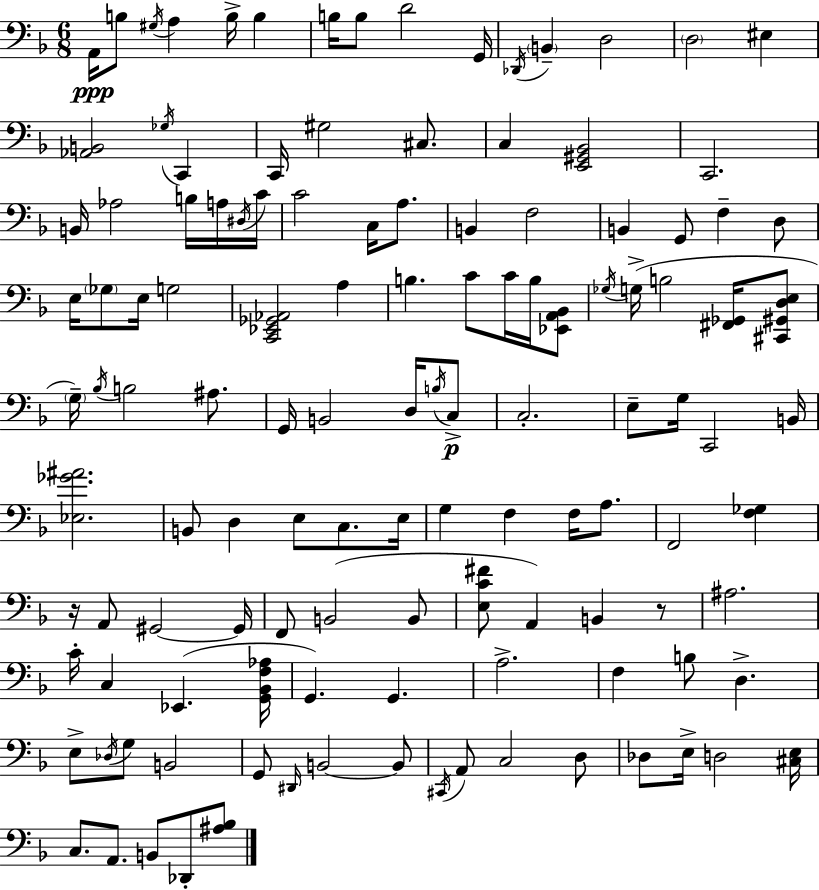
A2/s B3/e {G#3/s} A3/q B3/s B3/q B3/s B3/e D4/h G2/s {Db2/s} B2/q D3/h D3/h E#3/q [Ab2,B2]/h {Gb3/s} C2/q C2/s G#3/h C#3/e. C3/q [E2,G#2,Bb2]/h C2/h. B2/s Ab3/h B3/s A3/s {D#3/s} C4/s C4/h C3/s A3/e. B2/q F3/h B2/q G2/e F3/q D3/e E3/s Gb3/e E3/s G3/h [C2,Eb2,Gb2,Ab2]/h A3/q B3/q. C4/e C4/s B3/s [Eb2,A2,Bb2]/e {Gb3/s} G3/s B3/h [F#2,Gb2]/s [C#2,G#2,D3,E3]/e G3/s {Bb3/s} B3/h A#3/e. G2/s B2/h D3/s {B3/s} C3/e C3/h. E3/e G3/s C2/h B2/s [Eb3,Gb4,A#4]/h. B2/e D3/q E3/e C3/e. E3/s G3/q F3/q F3/s A3/e. F2/h [F3,Gb3]/q R/s A2/e G#2/h G#2/s F2/e B2/h B2/e [E3,C4,F#4]/e A2/q B2/q R/e A#3/h. C4/s C3/q Eb2/q. [G2,Bb2,F3,Ab3]/s G2/q. G2/q. A3/h. F3/q B3/e D3/q. E3/e {Db3/s} G3/e B2/h G2/e {D#2/s} B2/h B2/e {C#2/s} A2/e C3/h D3/e Db3/e E3/s D3/h [C#3,E3]/s C3/e. A2/e. B2/e Db2/e [A#3,Bb3]/e